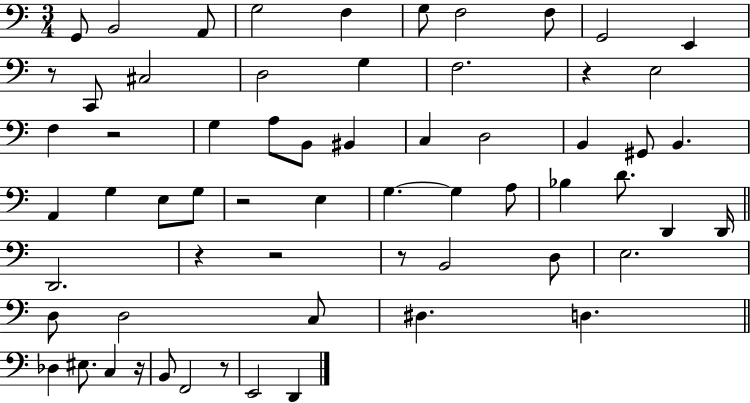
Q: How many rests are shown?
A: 9